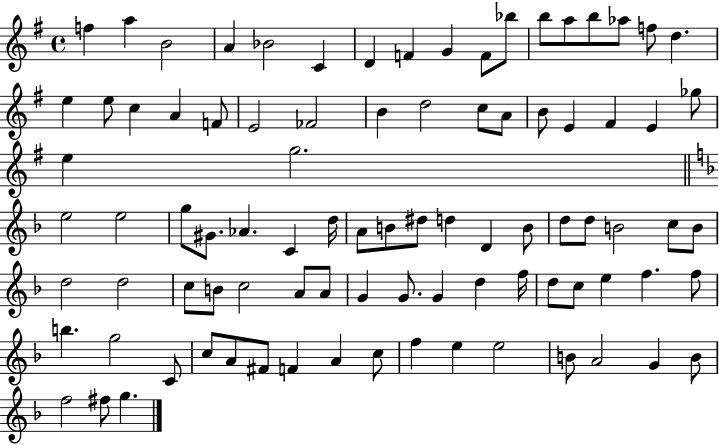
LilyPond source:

{
  \clef treble
  \time 4/4
  \defaultTimeSignature
  \key g \major
  f''4 a''4 b'2 | a'4 bes'2 c'4 | d'4 f'4 g'4 f'8 bes''8 | b''8 a''8 b''8 aes''8 f''8 d''4. | \break e''4 e''8 c''4 a'4 f'8 | e'2 fes'2 | b'4 d''2 c''8 a'8 | b'8 e'4 fis'4 e'4 ges''8 | \break e''4 g''2. | \bar "||" \break \key f \major e''2 e''2 | g''8 gis'8. aes'4. c'4 d''16 | a'8 b'8 dis''8 d''4 d'4 b'8 | d''8 d''8 b'2 c''8 b'8 | \break d''2 d''2 | c''8 b'8 c''2 a'8 a'8 | g'4 g'8. g'4 d''4 f''16 | d''8 c''8 e''4 f''4. f''8 | \break b''4. g''2 c'8 | c''8 a'8 fis'8 f'4 a'4 c''8 | f''4 e''4 e''2 | b'8 a'2 g'4 b'8 | \break f''2 fis''8 g''4. | \bar "|."
}